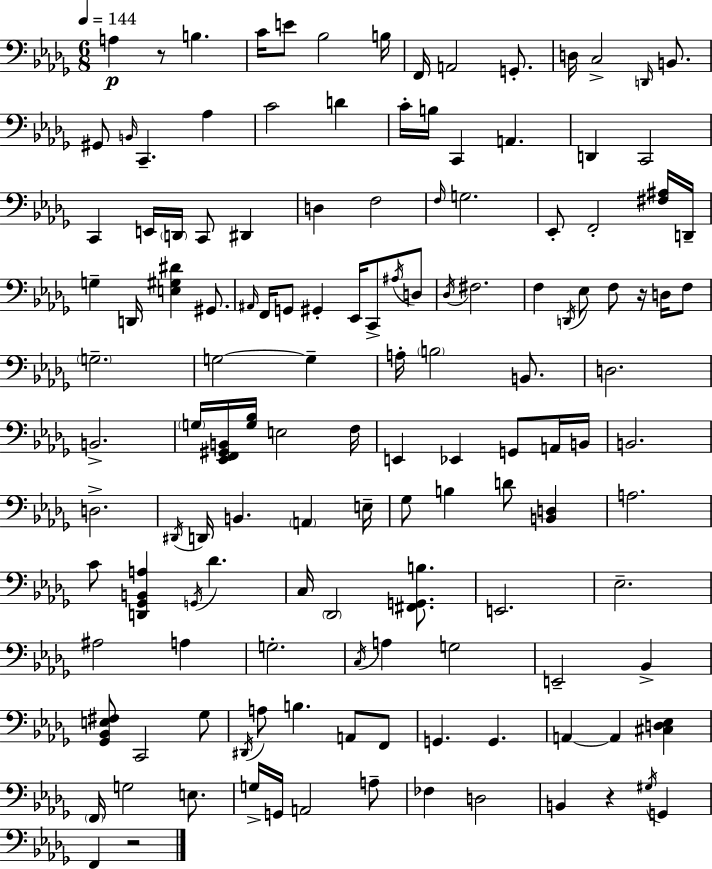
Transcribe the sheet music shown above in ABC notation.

X:1
T:
M:6/8
L:1/8
Q:1/4=144
K:Bbm clef=bass
!p!=A,2 z =B,3 | C/2 =E B,4 =B,/2 | F,,/2 =A,,4 .=G,,3/2 | =D,/2 !accent!C,4 {=D,,/2} =B,,3/2 |
^G,, {=B,,/2} !tenuto!C,,3 A,2 | C4 =D2 | .C/2 =B,/2 C,,2 =A,,3 | =D,,2 C,,4 |
C,,2 =E,,/2 =D,,/2 C,, ^D,,2 | =D,2 F,4 | {F,/2} =G,6 | .E,, .F,,4 [^F,^A,]/2 !tenuto!=D,,/2 |
!tenuto!=G,2 =D,,/2 [=E,^G,^D]2 ^G,,3/2 | {^A,,/2} F,,/2 =G,, .^G,,2 E,,/2 !accent!C,, {/^A,/2} =D, | {/D,/2} ^F,6 | F,2 {/=D,,/2} E, F, z/2 =D,/2 F, |
!tenuto!=G,6 | =G,4- !tenuto!=G,2 | .=A,/2 =B,4 =B,,3/2 | =D,6 |
!accent!=B,,6 | =G,/2 [E,,F,,^G,,=B,,]/2 [=G,_B,]/2 =E,4 F,/2 | =E,,2 _E,,2 =G,, =A,,/2 =B,,/2 | =B,,6 |
!accent!=D,6 | {/^D,,/2} =D,,/2 =B,,3 =A,,2 !tenuto!=E,/2 | G, =B,2 =D [=B,,=D,]2 | =A,6 |
C [=D,,G,,=B,,=A,]2 {/=G,,/2} _D3 | C,/2 D,,4 [^F,,=G,,=B,]3/2 | =E,,6 | !tenuto!E,6 |
^A,4 =A,2 | .=G,6 | {/C,/2} =A,2 =G,4 | !tenuto!=E,,4 !accent!B,,2 |
[G,,B,,=E,^F,] C,,4 G, | {/^D,,/2} =A, =B,3 =A,, F,, | =G,,3 =G,,3 | =A,,2- =A,,2 [^C,=D,E,]2 |
F,,/2 =G,4 =E,3/2 | !accent!=G,/2 =G,,/2 =A,,4 !tenuto!=A, | _F,2 =D,4 | =B,,2 z2 {/^G,/2} =G,,2 |
F,,2 z4 |]